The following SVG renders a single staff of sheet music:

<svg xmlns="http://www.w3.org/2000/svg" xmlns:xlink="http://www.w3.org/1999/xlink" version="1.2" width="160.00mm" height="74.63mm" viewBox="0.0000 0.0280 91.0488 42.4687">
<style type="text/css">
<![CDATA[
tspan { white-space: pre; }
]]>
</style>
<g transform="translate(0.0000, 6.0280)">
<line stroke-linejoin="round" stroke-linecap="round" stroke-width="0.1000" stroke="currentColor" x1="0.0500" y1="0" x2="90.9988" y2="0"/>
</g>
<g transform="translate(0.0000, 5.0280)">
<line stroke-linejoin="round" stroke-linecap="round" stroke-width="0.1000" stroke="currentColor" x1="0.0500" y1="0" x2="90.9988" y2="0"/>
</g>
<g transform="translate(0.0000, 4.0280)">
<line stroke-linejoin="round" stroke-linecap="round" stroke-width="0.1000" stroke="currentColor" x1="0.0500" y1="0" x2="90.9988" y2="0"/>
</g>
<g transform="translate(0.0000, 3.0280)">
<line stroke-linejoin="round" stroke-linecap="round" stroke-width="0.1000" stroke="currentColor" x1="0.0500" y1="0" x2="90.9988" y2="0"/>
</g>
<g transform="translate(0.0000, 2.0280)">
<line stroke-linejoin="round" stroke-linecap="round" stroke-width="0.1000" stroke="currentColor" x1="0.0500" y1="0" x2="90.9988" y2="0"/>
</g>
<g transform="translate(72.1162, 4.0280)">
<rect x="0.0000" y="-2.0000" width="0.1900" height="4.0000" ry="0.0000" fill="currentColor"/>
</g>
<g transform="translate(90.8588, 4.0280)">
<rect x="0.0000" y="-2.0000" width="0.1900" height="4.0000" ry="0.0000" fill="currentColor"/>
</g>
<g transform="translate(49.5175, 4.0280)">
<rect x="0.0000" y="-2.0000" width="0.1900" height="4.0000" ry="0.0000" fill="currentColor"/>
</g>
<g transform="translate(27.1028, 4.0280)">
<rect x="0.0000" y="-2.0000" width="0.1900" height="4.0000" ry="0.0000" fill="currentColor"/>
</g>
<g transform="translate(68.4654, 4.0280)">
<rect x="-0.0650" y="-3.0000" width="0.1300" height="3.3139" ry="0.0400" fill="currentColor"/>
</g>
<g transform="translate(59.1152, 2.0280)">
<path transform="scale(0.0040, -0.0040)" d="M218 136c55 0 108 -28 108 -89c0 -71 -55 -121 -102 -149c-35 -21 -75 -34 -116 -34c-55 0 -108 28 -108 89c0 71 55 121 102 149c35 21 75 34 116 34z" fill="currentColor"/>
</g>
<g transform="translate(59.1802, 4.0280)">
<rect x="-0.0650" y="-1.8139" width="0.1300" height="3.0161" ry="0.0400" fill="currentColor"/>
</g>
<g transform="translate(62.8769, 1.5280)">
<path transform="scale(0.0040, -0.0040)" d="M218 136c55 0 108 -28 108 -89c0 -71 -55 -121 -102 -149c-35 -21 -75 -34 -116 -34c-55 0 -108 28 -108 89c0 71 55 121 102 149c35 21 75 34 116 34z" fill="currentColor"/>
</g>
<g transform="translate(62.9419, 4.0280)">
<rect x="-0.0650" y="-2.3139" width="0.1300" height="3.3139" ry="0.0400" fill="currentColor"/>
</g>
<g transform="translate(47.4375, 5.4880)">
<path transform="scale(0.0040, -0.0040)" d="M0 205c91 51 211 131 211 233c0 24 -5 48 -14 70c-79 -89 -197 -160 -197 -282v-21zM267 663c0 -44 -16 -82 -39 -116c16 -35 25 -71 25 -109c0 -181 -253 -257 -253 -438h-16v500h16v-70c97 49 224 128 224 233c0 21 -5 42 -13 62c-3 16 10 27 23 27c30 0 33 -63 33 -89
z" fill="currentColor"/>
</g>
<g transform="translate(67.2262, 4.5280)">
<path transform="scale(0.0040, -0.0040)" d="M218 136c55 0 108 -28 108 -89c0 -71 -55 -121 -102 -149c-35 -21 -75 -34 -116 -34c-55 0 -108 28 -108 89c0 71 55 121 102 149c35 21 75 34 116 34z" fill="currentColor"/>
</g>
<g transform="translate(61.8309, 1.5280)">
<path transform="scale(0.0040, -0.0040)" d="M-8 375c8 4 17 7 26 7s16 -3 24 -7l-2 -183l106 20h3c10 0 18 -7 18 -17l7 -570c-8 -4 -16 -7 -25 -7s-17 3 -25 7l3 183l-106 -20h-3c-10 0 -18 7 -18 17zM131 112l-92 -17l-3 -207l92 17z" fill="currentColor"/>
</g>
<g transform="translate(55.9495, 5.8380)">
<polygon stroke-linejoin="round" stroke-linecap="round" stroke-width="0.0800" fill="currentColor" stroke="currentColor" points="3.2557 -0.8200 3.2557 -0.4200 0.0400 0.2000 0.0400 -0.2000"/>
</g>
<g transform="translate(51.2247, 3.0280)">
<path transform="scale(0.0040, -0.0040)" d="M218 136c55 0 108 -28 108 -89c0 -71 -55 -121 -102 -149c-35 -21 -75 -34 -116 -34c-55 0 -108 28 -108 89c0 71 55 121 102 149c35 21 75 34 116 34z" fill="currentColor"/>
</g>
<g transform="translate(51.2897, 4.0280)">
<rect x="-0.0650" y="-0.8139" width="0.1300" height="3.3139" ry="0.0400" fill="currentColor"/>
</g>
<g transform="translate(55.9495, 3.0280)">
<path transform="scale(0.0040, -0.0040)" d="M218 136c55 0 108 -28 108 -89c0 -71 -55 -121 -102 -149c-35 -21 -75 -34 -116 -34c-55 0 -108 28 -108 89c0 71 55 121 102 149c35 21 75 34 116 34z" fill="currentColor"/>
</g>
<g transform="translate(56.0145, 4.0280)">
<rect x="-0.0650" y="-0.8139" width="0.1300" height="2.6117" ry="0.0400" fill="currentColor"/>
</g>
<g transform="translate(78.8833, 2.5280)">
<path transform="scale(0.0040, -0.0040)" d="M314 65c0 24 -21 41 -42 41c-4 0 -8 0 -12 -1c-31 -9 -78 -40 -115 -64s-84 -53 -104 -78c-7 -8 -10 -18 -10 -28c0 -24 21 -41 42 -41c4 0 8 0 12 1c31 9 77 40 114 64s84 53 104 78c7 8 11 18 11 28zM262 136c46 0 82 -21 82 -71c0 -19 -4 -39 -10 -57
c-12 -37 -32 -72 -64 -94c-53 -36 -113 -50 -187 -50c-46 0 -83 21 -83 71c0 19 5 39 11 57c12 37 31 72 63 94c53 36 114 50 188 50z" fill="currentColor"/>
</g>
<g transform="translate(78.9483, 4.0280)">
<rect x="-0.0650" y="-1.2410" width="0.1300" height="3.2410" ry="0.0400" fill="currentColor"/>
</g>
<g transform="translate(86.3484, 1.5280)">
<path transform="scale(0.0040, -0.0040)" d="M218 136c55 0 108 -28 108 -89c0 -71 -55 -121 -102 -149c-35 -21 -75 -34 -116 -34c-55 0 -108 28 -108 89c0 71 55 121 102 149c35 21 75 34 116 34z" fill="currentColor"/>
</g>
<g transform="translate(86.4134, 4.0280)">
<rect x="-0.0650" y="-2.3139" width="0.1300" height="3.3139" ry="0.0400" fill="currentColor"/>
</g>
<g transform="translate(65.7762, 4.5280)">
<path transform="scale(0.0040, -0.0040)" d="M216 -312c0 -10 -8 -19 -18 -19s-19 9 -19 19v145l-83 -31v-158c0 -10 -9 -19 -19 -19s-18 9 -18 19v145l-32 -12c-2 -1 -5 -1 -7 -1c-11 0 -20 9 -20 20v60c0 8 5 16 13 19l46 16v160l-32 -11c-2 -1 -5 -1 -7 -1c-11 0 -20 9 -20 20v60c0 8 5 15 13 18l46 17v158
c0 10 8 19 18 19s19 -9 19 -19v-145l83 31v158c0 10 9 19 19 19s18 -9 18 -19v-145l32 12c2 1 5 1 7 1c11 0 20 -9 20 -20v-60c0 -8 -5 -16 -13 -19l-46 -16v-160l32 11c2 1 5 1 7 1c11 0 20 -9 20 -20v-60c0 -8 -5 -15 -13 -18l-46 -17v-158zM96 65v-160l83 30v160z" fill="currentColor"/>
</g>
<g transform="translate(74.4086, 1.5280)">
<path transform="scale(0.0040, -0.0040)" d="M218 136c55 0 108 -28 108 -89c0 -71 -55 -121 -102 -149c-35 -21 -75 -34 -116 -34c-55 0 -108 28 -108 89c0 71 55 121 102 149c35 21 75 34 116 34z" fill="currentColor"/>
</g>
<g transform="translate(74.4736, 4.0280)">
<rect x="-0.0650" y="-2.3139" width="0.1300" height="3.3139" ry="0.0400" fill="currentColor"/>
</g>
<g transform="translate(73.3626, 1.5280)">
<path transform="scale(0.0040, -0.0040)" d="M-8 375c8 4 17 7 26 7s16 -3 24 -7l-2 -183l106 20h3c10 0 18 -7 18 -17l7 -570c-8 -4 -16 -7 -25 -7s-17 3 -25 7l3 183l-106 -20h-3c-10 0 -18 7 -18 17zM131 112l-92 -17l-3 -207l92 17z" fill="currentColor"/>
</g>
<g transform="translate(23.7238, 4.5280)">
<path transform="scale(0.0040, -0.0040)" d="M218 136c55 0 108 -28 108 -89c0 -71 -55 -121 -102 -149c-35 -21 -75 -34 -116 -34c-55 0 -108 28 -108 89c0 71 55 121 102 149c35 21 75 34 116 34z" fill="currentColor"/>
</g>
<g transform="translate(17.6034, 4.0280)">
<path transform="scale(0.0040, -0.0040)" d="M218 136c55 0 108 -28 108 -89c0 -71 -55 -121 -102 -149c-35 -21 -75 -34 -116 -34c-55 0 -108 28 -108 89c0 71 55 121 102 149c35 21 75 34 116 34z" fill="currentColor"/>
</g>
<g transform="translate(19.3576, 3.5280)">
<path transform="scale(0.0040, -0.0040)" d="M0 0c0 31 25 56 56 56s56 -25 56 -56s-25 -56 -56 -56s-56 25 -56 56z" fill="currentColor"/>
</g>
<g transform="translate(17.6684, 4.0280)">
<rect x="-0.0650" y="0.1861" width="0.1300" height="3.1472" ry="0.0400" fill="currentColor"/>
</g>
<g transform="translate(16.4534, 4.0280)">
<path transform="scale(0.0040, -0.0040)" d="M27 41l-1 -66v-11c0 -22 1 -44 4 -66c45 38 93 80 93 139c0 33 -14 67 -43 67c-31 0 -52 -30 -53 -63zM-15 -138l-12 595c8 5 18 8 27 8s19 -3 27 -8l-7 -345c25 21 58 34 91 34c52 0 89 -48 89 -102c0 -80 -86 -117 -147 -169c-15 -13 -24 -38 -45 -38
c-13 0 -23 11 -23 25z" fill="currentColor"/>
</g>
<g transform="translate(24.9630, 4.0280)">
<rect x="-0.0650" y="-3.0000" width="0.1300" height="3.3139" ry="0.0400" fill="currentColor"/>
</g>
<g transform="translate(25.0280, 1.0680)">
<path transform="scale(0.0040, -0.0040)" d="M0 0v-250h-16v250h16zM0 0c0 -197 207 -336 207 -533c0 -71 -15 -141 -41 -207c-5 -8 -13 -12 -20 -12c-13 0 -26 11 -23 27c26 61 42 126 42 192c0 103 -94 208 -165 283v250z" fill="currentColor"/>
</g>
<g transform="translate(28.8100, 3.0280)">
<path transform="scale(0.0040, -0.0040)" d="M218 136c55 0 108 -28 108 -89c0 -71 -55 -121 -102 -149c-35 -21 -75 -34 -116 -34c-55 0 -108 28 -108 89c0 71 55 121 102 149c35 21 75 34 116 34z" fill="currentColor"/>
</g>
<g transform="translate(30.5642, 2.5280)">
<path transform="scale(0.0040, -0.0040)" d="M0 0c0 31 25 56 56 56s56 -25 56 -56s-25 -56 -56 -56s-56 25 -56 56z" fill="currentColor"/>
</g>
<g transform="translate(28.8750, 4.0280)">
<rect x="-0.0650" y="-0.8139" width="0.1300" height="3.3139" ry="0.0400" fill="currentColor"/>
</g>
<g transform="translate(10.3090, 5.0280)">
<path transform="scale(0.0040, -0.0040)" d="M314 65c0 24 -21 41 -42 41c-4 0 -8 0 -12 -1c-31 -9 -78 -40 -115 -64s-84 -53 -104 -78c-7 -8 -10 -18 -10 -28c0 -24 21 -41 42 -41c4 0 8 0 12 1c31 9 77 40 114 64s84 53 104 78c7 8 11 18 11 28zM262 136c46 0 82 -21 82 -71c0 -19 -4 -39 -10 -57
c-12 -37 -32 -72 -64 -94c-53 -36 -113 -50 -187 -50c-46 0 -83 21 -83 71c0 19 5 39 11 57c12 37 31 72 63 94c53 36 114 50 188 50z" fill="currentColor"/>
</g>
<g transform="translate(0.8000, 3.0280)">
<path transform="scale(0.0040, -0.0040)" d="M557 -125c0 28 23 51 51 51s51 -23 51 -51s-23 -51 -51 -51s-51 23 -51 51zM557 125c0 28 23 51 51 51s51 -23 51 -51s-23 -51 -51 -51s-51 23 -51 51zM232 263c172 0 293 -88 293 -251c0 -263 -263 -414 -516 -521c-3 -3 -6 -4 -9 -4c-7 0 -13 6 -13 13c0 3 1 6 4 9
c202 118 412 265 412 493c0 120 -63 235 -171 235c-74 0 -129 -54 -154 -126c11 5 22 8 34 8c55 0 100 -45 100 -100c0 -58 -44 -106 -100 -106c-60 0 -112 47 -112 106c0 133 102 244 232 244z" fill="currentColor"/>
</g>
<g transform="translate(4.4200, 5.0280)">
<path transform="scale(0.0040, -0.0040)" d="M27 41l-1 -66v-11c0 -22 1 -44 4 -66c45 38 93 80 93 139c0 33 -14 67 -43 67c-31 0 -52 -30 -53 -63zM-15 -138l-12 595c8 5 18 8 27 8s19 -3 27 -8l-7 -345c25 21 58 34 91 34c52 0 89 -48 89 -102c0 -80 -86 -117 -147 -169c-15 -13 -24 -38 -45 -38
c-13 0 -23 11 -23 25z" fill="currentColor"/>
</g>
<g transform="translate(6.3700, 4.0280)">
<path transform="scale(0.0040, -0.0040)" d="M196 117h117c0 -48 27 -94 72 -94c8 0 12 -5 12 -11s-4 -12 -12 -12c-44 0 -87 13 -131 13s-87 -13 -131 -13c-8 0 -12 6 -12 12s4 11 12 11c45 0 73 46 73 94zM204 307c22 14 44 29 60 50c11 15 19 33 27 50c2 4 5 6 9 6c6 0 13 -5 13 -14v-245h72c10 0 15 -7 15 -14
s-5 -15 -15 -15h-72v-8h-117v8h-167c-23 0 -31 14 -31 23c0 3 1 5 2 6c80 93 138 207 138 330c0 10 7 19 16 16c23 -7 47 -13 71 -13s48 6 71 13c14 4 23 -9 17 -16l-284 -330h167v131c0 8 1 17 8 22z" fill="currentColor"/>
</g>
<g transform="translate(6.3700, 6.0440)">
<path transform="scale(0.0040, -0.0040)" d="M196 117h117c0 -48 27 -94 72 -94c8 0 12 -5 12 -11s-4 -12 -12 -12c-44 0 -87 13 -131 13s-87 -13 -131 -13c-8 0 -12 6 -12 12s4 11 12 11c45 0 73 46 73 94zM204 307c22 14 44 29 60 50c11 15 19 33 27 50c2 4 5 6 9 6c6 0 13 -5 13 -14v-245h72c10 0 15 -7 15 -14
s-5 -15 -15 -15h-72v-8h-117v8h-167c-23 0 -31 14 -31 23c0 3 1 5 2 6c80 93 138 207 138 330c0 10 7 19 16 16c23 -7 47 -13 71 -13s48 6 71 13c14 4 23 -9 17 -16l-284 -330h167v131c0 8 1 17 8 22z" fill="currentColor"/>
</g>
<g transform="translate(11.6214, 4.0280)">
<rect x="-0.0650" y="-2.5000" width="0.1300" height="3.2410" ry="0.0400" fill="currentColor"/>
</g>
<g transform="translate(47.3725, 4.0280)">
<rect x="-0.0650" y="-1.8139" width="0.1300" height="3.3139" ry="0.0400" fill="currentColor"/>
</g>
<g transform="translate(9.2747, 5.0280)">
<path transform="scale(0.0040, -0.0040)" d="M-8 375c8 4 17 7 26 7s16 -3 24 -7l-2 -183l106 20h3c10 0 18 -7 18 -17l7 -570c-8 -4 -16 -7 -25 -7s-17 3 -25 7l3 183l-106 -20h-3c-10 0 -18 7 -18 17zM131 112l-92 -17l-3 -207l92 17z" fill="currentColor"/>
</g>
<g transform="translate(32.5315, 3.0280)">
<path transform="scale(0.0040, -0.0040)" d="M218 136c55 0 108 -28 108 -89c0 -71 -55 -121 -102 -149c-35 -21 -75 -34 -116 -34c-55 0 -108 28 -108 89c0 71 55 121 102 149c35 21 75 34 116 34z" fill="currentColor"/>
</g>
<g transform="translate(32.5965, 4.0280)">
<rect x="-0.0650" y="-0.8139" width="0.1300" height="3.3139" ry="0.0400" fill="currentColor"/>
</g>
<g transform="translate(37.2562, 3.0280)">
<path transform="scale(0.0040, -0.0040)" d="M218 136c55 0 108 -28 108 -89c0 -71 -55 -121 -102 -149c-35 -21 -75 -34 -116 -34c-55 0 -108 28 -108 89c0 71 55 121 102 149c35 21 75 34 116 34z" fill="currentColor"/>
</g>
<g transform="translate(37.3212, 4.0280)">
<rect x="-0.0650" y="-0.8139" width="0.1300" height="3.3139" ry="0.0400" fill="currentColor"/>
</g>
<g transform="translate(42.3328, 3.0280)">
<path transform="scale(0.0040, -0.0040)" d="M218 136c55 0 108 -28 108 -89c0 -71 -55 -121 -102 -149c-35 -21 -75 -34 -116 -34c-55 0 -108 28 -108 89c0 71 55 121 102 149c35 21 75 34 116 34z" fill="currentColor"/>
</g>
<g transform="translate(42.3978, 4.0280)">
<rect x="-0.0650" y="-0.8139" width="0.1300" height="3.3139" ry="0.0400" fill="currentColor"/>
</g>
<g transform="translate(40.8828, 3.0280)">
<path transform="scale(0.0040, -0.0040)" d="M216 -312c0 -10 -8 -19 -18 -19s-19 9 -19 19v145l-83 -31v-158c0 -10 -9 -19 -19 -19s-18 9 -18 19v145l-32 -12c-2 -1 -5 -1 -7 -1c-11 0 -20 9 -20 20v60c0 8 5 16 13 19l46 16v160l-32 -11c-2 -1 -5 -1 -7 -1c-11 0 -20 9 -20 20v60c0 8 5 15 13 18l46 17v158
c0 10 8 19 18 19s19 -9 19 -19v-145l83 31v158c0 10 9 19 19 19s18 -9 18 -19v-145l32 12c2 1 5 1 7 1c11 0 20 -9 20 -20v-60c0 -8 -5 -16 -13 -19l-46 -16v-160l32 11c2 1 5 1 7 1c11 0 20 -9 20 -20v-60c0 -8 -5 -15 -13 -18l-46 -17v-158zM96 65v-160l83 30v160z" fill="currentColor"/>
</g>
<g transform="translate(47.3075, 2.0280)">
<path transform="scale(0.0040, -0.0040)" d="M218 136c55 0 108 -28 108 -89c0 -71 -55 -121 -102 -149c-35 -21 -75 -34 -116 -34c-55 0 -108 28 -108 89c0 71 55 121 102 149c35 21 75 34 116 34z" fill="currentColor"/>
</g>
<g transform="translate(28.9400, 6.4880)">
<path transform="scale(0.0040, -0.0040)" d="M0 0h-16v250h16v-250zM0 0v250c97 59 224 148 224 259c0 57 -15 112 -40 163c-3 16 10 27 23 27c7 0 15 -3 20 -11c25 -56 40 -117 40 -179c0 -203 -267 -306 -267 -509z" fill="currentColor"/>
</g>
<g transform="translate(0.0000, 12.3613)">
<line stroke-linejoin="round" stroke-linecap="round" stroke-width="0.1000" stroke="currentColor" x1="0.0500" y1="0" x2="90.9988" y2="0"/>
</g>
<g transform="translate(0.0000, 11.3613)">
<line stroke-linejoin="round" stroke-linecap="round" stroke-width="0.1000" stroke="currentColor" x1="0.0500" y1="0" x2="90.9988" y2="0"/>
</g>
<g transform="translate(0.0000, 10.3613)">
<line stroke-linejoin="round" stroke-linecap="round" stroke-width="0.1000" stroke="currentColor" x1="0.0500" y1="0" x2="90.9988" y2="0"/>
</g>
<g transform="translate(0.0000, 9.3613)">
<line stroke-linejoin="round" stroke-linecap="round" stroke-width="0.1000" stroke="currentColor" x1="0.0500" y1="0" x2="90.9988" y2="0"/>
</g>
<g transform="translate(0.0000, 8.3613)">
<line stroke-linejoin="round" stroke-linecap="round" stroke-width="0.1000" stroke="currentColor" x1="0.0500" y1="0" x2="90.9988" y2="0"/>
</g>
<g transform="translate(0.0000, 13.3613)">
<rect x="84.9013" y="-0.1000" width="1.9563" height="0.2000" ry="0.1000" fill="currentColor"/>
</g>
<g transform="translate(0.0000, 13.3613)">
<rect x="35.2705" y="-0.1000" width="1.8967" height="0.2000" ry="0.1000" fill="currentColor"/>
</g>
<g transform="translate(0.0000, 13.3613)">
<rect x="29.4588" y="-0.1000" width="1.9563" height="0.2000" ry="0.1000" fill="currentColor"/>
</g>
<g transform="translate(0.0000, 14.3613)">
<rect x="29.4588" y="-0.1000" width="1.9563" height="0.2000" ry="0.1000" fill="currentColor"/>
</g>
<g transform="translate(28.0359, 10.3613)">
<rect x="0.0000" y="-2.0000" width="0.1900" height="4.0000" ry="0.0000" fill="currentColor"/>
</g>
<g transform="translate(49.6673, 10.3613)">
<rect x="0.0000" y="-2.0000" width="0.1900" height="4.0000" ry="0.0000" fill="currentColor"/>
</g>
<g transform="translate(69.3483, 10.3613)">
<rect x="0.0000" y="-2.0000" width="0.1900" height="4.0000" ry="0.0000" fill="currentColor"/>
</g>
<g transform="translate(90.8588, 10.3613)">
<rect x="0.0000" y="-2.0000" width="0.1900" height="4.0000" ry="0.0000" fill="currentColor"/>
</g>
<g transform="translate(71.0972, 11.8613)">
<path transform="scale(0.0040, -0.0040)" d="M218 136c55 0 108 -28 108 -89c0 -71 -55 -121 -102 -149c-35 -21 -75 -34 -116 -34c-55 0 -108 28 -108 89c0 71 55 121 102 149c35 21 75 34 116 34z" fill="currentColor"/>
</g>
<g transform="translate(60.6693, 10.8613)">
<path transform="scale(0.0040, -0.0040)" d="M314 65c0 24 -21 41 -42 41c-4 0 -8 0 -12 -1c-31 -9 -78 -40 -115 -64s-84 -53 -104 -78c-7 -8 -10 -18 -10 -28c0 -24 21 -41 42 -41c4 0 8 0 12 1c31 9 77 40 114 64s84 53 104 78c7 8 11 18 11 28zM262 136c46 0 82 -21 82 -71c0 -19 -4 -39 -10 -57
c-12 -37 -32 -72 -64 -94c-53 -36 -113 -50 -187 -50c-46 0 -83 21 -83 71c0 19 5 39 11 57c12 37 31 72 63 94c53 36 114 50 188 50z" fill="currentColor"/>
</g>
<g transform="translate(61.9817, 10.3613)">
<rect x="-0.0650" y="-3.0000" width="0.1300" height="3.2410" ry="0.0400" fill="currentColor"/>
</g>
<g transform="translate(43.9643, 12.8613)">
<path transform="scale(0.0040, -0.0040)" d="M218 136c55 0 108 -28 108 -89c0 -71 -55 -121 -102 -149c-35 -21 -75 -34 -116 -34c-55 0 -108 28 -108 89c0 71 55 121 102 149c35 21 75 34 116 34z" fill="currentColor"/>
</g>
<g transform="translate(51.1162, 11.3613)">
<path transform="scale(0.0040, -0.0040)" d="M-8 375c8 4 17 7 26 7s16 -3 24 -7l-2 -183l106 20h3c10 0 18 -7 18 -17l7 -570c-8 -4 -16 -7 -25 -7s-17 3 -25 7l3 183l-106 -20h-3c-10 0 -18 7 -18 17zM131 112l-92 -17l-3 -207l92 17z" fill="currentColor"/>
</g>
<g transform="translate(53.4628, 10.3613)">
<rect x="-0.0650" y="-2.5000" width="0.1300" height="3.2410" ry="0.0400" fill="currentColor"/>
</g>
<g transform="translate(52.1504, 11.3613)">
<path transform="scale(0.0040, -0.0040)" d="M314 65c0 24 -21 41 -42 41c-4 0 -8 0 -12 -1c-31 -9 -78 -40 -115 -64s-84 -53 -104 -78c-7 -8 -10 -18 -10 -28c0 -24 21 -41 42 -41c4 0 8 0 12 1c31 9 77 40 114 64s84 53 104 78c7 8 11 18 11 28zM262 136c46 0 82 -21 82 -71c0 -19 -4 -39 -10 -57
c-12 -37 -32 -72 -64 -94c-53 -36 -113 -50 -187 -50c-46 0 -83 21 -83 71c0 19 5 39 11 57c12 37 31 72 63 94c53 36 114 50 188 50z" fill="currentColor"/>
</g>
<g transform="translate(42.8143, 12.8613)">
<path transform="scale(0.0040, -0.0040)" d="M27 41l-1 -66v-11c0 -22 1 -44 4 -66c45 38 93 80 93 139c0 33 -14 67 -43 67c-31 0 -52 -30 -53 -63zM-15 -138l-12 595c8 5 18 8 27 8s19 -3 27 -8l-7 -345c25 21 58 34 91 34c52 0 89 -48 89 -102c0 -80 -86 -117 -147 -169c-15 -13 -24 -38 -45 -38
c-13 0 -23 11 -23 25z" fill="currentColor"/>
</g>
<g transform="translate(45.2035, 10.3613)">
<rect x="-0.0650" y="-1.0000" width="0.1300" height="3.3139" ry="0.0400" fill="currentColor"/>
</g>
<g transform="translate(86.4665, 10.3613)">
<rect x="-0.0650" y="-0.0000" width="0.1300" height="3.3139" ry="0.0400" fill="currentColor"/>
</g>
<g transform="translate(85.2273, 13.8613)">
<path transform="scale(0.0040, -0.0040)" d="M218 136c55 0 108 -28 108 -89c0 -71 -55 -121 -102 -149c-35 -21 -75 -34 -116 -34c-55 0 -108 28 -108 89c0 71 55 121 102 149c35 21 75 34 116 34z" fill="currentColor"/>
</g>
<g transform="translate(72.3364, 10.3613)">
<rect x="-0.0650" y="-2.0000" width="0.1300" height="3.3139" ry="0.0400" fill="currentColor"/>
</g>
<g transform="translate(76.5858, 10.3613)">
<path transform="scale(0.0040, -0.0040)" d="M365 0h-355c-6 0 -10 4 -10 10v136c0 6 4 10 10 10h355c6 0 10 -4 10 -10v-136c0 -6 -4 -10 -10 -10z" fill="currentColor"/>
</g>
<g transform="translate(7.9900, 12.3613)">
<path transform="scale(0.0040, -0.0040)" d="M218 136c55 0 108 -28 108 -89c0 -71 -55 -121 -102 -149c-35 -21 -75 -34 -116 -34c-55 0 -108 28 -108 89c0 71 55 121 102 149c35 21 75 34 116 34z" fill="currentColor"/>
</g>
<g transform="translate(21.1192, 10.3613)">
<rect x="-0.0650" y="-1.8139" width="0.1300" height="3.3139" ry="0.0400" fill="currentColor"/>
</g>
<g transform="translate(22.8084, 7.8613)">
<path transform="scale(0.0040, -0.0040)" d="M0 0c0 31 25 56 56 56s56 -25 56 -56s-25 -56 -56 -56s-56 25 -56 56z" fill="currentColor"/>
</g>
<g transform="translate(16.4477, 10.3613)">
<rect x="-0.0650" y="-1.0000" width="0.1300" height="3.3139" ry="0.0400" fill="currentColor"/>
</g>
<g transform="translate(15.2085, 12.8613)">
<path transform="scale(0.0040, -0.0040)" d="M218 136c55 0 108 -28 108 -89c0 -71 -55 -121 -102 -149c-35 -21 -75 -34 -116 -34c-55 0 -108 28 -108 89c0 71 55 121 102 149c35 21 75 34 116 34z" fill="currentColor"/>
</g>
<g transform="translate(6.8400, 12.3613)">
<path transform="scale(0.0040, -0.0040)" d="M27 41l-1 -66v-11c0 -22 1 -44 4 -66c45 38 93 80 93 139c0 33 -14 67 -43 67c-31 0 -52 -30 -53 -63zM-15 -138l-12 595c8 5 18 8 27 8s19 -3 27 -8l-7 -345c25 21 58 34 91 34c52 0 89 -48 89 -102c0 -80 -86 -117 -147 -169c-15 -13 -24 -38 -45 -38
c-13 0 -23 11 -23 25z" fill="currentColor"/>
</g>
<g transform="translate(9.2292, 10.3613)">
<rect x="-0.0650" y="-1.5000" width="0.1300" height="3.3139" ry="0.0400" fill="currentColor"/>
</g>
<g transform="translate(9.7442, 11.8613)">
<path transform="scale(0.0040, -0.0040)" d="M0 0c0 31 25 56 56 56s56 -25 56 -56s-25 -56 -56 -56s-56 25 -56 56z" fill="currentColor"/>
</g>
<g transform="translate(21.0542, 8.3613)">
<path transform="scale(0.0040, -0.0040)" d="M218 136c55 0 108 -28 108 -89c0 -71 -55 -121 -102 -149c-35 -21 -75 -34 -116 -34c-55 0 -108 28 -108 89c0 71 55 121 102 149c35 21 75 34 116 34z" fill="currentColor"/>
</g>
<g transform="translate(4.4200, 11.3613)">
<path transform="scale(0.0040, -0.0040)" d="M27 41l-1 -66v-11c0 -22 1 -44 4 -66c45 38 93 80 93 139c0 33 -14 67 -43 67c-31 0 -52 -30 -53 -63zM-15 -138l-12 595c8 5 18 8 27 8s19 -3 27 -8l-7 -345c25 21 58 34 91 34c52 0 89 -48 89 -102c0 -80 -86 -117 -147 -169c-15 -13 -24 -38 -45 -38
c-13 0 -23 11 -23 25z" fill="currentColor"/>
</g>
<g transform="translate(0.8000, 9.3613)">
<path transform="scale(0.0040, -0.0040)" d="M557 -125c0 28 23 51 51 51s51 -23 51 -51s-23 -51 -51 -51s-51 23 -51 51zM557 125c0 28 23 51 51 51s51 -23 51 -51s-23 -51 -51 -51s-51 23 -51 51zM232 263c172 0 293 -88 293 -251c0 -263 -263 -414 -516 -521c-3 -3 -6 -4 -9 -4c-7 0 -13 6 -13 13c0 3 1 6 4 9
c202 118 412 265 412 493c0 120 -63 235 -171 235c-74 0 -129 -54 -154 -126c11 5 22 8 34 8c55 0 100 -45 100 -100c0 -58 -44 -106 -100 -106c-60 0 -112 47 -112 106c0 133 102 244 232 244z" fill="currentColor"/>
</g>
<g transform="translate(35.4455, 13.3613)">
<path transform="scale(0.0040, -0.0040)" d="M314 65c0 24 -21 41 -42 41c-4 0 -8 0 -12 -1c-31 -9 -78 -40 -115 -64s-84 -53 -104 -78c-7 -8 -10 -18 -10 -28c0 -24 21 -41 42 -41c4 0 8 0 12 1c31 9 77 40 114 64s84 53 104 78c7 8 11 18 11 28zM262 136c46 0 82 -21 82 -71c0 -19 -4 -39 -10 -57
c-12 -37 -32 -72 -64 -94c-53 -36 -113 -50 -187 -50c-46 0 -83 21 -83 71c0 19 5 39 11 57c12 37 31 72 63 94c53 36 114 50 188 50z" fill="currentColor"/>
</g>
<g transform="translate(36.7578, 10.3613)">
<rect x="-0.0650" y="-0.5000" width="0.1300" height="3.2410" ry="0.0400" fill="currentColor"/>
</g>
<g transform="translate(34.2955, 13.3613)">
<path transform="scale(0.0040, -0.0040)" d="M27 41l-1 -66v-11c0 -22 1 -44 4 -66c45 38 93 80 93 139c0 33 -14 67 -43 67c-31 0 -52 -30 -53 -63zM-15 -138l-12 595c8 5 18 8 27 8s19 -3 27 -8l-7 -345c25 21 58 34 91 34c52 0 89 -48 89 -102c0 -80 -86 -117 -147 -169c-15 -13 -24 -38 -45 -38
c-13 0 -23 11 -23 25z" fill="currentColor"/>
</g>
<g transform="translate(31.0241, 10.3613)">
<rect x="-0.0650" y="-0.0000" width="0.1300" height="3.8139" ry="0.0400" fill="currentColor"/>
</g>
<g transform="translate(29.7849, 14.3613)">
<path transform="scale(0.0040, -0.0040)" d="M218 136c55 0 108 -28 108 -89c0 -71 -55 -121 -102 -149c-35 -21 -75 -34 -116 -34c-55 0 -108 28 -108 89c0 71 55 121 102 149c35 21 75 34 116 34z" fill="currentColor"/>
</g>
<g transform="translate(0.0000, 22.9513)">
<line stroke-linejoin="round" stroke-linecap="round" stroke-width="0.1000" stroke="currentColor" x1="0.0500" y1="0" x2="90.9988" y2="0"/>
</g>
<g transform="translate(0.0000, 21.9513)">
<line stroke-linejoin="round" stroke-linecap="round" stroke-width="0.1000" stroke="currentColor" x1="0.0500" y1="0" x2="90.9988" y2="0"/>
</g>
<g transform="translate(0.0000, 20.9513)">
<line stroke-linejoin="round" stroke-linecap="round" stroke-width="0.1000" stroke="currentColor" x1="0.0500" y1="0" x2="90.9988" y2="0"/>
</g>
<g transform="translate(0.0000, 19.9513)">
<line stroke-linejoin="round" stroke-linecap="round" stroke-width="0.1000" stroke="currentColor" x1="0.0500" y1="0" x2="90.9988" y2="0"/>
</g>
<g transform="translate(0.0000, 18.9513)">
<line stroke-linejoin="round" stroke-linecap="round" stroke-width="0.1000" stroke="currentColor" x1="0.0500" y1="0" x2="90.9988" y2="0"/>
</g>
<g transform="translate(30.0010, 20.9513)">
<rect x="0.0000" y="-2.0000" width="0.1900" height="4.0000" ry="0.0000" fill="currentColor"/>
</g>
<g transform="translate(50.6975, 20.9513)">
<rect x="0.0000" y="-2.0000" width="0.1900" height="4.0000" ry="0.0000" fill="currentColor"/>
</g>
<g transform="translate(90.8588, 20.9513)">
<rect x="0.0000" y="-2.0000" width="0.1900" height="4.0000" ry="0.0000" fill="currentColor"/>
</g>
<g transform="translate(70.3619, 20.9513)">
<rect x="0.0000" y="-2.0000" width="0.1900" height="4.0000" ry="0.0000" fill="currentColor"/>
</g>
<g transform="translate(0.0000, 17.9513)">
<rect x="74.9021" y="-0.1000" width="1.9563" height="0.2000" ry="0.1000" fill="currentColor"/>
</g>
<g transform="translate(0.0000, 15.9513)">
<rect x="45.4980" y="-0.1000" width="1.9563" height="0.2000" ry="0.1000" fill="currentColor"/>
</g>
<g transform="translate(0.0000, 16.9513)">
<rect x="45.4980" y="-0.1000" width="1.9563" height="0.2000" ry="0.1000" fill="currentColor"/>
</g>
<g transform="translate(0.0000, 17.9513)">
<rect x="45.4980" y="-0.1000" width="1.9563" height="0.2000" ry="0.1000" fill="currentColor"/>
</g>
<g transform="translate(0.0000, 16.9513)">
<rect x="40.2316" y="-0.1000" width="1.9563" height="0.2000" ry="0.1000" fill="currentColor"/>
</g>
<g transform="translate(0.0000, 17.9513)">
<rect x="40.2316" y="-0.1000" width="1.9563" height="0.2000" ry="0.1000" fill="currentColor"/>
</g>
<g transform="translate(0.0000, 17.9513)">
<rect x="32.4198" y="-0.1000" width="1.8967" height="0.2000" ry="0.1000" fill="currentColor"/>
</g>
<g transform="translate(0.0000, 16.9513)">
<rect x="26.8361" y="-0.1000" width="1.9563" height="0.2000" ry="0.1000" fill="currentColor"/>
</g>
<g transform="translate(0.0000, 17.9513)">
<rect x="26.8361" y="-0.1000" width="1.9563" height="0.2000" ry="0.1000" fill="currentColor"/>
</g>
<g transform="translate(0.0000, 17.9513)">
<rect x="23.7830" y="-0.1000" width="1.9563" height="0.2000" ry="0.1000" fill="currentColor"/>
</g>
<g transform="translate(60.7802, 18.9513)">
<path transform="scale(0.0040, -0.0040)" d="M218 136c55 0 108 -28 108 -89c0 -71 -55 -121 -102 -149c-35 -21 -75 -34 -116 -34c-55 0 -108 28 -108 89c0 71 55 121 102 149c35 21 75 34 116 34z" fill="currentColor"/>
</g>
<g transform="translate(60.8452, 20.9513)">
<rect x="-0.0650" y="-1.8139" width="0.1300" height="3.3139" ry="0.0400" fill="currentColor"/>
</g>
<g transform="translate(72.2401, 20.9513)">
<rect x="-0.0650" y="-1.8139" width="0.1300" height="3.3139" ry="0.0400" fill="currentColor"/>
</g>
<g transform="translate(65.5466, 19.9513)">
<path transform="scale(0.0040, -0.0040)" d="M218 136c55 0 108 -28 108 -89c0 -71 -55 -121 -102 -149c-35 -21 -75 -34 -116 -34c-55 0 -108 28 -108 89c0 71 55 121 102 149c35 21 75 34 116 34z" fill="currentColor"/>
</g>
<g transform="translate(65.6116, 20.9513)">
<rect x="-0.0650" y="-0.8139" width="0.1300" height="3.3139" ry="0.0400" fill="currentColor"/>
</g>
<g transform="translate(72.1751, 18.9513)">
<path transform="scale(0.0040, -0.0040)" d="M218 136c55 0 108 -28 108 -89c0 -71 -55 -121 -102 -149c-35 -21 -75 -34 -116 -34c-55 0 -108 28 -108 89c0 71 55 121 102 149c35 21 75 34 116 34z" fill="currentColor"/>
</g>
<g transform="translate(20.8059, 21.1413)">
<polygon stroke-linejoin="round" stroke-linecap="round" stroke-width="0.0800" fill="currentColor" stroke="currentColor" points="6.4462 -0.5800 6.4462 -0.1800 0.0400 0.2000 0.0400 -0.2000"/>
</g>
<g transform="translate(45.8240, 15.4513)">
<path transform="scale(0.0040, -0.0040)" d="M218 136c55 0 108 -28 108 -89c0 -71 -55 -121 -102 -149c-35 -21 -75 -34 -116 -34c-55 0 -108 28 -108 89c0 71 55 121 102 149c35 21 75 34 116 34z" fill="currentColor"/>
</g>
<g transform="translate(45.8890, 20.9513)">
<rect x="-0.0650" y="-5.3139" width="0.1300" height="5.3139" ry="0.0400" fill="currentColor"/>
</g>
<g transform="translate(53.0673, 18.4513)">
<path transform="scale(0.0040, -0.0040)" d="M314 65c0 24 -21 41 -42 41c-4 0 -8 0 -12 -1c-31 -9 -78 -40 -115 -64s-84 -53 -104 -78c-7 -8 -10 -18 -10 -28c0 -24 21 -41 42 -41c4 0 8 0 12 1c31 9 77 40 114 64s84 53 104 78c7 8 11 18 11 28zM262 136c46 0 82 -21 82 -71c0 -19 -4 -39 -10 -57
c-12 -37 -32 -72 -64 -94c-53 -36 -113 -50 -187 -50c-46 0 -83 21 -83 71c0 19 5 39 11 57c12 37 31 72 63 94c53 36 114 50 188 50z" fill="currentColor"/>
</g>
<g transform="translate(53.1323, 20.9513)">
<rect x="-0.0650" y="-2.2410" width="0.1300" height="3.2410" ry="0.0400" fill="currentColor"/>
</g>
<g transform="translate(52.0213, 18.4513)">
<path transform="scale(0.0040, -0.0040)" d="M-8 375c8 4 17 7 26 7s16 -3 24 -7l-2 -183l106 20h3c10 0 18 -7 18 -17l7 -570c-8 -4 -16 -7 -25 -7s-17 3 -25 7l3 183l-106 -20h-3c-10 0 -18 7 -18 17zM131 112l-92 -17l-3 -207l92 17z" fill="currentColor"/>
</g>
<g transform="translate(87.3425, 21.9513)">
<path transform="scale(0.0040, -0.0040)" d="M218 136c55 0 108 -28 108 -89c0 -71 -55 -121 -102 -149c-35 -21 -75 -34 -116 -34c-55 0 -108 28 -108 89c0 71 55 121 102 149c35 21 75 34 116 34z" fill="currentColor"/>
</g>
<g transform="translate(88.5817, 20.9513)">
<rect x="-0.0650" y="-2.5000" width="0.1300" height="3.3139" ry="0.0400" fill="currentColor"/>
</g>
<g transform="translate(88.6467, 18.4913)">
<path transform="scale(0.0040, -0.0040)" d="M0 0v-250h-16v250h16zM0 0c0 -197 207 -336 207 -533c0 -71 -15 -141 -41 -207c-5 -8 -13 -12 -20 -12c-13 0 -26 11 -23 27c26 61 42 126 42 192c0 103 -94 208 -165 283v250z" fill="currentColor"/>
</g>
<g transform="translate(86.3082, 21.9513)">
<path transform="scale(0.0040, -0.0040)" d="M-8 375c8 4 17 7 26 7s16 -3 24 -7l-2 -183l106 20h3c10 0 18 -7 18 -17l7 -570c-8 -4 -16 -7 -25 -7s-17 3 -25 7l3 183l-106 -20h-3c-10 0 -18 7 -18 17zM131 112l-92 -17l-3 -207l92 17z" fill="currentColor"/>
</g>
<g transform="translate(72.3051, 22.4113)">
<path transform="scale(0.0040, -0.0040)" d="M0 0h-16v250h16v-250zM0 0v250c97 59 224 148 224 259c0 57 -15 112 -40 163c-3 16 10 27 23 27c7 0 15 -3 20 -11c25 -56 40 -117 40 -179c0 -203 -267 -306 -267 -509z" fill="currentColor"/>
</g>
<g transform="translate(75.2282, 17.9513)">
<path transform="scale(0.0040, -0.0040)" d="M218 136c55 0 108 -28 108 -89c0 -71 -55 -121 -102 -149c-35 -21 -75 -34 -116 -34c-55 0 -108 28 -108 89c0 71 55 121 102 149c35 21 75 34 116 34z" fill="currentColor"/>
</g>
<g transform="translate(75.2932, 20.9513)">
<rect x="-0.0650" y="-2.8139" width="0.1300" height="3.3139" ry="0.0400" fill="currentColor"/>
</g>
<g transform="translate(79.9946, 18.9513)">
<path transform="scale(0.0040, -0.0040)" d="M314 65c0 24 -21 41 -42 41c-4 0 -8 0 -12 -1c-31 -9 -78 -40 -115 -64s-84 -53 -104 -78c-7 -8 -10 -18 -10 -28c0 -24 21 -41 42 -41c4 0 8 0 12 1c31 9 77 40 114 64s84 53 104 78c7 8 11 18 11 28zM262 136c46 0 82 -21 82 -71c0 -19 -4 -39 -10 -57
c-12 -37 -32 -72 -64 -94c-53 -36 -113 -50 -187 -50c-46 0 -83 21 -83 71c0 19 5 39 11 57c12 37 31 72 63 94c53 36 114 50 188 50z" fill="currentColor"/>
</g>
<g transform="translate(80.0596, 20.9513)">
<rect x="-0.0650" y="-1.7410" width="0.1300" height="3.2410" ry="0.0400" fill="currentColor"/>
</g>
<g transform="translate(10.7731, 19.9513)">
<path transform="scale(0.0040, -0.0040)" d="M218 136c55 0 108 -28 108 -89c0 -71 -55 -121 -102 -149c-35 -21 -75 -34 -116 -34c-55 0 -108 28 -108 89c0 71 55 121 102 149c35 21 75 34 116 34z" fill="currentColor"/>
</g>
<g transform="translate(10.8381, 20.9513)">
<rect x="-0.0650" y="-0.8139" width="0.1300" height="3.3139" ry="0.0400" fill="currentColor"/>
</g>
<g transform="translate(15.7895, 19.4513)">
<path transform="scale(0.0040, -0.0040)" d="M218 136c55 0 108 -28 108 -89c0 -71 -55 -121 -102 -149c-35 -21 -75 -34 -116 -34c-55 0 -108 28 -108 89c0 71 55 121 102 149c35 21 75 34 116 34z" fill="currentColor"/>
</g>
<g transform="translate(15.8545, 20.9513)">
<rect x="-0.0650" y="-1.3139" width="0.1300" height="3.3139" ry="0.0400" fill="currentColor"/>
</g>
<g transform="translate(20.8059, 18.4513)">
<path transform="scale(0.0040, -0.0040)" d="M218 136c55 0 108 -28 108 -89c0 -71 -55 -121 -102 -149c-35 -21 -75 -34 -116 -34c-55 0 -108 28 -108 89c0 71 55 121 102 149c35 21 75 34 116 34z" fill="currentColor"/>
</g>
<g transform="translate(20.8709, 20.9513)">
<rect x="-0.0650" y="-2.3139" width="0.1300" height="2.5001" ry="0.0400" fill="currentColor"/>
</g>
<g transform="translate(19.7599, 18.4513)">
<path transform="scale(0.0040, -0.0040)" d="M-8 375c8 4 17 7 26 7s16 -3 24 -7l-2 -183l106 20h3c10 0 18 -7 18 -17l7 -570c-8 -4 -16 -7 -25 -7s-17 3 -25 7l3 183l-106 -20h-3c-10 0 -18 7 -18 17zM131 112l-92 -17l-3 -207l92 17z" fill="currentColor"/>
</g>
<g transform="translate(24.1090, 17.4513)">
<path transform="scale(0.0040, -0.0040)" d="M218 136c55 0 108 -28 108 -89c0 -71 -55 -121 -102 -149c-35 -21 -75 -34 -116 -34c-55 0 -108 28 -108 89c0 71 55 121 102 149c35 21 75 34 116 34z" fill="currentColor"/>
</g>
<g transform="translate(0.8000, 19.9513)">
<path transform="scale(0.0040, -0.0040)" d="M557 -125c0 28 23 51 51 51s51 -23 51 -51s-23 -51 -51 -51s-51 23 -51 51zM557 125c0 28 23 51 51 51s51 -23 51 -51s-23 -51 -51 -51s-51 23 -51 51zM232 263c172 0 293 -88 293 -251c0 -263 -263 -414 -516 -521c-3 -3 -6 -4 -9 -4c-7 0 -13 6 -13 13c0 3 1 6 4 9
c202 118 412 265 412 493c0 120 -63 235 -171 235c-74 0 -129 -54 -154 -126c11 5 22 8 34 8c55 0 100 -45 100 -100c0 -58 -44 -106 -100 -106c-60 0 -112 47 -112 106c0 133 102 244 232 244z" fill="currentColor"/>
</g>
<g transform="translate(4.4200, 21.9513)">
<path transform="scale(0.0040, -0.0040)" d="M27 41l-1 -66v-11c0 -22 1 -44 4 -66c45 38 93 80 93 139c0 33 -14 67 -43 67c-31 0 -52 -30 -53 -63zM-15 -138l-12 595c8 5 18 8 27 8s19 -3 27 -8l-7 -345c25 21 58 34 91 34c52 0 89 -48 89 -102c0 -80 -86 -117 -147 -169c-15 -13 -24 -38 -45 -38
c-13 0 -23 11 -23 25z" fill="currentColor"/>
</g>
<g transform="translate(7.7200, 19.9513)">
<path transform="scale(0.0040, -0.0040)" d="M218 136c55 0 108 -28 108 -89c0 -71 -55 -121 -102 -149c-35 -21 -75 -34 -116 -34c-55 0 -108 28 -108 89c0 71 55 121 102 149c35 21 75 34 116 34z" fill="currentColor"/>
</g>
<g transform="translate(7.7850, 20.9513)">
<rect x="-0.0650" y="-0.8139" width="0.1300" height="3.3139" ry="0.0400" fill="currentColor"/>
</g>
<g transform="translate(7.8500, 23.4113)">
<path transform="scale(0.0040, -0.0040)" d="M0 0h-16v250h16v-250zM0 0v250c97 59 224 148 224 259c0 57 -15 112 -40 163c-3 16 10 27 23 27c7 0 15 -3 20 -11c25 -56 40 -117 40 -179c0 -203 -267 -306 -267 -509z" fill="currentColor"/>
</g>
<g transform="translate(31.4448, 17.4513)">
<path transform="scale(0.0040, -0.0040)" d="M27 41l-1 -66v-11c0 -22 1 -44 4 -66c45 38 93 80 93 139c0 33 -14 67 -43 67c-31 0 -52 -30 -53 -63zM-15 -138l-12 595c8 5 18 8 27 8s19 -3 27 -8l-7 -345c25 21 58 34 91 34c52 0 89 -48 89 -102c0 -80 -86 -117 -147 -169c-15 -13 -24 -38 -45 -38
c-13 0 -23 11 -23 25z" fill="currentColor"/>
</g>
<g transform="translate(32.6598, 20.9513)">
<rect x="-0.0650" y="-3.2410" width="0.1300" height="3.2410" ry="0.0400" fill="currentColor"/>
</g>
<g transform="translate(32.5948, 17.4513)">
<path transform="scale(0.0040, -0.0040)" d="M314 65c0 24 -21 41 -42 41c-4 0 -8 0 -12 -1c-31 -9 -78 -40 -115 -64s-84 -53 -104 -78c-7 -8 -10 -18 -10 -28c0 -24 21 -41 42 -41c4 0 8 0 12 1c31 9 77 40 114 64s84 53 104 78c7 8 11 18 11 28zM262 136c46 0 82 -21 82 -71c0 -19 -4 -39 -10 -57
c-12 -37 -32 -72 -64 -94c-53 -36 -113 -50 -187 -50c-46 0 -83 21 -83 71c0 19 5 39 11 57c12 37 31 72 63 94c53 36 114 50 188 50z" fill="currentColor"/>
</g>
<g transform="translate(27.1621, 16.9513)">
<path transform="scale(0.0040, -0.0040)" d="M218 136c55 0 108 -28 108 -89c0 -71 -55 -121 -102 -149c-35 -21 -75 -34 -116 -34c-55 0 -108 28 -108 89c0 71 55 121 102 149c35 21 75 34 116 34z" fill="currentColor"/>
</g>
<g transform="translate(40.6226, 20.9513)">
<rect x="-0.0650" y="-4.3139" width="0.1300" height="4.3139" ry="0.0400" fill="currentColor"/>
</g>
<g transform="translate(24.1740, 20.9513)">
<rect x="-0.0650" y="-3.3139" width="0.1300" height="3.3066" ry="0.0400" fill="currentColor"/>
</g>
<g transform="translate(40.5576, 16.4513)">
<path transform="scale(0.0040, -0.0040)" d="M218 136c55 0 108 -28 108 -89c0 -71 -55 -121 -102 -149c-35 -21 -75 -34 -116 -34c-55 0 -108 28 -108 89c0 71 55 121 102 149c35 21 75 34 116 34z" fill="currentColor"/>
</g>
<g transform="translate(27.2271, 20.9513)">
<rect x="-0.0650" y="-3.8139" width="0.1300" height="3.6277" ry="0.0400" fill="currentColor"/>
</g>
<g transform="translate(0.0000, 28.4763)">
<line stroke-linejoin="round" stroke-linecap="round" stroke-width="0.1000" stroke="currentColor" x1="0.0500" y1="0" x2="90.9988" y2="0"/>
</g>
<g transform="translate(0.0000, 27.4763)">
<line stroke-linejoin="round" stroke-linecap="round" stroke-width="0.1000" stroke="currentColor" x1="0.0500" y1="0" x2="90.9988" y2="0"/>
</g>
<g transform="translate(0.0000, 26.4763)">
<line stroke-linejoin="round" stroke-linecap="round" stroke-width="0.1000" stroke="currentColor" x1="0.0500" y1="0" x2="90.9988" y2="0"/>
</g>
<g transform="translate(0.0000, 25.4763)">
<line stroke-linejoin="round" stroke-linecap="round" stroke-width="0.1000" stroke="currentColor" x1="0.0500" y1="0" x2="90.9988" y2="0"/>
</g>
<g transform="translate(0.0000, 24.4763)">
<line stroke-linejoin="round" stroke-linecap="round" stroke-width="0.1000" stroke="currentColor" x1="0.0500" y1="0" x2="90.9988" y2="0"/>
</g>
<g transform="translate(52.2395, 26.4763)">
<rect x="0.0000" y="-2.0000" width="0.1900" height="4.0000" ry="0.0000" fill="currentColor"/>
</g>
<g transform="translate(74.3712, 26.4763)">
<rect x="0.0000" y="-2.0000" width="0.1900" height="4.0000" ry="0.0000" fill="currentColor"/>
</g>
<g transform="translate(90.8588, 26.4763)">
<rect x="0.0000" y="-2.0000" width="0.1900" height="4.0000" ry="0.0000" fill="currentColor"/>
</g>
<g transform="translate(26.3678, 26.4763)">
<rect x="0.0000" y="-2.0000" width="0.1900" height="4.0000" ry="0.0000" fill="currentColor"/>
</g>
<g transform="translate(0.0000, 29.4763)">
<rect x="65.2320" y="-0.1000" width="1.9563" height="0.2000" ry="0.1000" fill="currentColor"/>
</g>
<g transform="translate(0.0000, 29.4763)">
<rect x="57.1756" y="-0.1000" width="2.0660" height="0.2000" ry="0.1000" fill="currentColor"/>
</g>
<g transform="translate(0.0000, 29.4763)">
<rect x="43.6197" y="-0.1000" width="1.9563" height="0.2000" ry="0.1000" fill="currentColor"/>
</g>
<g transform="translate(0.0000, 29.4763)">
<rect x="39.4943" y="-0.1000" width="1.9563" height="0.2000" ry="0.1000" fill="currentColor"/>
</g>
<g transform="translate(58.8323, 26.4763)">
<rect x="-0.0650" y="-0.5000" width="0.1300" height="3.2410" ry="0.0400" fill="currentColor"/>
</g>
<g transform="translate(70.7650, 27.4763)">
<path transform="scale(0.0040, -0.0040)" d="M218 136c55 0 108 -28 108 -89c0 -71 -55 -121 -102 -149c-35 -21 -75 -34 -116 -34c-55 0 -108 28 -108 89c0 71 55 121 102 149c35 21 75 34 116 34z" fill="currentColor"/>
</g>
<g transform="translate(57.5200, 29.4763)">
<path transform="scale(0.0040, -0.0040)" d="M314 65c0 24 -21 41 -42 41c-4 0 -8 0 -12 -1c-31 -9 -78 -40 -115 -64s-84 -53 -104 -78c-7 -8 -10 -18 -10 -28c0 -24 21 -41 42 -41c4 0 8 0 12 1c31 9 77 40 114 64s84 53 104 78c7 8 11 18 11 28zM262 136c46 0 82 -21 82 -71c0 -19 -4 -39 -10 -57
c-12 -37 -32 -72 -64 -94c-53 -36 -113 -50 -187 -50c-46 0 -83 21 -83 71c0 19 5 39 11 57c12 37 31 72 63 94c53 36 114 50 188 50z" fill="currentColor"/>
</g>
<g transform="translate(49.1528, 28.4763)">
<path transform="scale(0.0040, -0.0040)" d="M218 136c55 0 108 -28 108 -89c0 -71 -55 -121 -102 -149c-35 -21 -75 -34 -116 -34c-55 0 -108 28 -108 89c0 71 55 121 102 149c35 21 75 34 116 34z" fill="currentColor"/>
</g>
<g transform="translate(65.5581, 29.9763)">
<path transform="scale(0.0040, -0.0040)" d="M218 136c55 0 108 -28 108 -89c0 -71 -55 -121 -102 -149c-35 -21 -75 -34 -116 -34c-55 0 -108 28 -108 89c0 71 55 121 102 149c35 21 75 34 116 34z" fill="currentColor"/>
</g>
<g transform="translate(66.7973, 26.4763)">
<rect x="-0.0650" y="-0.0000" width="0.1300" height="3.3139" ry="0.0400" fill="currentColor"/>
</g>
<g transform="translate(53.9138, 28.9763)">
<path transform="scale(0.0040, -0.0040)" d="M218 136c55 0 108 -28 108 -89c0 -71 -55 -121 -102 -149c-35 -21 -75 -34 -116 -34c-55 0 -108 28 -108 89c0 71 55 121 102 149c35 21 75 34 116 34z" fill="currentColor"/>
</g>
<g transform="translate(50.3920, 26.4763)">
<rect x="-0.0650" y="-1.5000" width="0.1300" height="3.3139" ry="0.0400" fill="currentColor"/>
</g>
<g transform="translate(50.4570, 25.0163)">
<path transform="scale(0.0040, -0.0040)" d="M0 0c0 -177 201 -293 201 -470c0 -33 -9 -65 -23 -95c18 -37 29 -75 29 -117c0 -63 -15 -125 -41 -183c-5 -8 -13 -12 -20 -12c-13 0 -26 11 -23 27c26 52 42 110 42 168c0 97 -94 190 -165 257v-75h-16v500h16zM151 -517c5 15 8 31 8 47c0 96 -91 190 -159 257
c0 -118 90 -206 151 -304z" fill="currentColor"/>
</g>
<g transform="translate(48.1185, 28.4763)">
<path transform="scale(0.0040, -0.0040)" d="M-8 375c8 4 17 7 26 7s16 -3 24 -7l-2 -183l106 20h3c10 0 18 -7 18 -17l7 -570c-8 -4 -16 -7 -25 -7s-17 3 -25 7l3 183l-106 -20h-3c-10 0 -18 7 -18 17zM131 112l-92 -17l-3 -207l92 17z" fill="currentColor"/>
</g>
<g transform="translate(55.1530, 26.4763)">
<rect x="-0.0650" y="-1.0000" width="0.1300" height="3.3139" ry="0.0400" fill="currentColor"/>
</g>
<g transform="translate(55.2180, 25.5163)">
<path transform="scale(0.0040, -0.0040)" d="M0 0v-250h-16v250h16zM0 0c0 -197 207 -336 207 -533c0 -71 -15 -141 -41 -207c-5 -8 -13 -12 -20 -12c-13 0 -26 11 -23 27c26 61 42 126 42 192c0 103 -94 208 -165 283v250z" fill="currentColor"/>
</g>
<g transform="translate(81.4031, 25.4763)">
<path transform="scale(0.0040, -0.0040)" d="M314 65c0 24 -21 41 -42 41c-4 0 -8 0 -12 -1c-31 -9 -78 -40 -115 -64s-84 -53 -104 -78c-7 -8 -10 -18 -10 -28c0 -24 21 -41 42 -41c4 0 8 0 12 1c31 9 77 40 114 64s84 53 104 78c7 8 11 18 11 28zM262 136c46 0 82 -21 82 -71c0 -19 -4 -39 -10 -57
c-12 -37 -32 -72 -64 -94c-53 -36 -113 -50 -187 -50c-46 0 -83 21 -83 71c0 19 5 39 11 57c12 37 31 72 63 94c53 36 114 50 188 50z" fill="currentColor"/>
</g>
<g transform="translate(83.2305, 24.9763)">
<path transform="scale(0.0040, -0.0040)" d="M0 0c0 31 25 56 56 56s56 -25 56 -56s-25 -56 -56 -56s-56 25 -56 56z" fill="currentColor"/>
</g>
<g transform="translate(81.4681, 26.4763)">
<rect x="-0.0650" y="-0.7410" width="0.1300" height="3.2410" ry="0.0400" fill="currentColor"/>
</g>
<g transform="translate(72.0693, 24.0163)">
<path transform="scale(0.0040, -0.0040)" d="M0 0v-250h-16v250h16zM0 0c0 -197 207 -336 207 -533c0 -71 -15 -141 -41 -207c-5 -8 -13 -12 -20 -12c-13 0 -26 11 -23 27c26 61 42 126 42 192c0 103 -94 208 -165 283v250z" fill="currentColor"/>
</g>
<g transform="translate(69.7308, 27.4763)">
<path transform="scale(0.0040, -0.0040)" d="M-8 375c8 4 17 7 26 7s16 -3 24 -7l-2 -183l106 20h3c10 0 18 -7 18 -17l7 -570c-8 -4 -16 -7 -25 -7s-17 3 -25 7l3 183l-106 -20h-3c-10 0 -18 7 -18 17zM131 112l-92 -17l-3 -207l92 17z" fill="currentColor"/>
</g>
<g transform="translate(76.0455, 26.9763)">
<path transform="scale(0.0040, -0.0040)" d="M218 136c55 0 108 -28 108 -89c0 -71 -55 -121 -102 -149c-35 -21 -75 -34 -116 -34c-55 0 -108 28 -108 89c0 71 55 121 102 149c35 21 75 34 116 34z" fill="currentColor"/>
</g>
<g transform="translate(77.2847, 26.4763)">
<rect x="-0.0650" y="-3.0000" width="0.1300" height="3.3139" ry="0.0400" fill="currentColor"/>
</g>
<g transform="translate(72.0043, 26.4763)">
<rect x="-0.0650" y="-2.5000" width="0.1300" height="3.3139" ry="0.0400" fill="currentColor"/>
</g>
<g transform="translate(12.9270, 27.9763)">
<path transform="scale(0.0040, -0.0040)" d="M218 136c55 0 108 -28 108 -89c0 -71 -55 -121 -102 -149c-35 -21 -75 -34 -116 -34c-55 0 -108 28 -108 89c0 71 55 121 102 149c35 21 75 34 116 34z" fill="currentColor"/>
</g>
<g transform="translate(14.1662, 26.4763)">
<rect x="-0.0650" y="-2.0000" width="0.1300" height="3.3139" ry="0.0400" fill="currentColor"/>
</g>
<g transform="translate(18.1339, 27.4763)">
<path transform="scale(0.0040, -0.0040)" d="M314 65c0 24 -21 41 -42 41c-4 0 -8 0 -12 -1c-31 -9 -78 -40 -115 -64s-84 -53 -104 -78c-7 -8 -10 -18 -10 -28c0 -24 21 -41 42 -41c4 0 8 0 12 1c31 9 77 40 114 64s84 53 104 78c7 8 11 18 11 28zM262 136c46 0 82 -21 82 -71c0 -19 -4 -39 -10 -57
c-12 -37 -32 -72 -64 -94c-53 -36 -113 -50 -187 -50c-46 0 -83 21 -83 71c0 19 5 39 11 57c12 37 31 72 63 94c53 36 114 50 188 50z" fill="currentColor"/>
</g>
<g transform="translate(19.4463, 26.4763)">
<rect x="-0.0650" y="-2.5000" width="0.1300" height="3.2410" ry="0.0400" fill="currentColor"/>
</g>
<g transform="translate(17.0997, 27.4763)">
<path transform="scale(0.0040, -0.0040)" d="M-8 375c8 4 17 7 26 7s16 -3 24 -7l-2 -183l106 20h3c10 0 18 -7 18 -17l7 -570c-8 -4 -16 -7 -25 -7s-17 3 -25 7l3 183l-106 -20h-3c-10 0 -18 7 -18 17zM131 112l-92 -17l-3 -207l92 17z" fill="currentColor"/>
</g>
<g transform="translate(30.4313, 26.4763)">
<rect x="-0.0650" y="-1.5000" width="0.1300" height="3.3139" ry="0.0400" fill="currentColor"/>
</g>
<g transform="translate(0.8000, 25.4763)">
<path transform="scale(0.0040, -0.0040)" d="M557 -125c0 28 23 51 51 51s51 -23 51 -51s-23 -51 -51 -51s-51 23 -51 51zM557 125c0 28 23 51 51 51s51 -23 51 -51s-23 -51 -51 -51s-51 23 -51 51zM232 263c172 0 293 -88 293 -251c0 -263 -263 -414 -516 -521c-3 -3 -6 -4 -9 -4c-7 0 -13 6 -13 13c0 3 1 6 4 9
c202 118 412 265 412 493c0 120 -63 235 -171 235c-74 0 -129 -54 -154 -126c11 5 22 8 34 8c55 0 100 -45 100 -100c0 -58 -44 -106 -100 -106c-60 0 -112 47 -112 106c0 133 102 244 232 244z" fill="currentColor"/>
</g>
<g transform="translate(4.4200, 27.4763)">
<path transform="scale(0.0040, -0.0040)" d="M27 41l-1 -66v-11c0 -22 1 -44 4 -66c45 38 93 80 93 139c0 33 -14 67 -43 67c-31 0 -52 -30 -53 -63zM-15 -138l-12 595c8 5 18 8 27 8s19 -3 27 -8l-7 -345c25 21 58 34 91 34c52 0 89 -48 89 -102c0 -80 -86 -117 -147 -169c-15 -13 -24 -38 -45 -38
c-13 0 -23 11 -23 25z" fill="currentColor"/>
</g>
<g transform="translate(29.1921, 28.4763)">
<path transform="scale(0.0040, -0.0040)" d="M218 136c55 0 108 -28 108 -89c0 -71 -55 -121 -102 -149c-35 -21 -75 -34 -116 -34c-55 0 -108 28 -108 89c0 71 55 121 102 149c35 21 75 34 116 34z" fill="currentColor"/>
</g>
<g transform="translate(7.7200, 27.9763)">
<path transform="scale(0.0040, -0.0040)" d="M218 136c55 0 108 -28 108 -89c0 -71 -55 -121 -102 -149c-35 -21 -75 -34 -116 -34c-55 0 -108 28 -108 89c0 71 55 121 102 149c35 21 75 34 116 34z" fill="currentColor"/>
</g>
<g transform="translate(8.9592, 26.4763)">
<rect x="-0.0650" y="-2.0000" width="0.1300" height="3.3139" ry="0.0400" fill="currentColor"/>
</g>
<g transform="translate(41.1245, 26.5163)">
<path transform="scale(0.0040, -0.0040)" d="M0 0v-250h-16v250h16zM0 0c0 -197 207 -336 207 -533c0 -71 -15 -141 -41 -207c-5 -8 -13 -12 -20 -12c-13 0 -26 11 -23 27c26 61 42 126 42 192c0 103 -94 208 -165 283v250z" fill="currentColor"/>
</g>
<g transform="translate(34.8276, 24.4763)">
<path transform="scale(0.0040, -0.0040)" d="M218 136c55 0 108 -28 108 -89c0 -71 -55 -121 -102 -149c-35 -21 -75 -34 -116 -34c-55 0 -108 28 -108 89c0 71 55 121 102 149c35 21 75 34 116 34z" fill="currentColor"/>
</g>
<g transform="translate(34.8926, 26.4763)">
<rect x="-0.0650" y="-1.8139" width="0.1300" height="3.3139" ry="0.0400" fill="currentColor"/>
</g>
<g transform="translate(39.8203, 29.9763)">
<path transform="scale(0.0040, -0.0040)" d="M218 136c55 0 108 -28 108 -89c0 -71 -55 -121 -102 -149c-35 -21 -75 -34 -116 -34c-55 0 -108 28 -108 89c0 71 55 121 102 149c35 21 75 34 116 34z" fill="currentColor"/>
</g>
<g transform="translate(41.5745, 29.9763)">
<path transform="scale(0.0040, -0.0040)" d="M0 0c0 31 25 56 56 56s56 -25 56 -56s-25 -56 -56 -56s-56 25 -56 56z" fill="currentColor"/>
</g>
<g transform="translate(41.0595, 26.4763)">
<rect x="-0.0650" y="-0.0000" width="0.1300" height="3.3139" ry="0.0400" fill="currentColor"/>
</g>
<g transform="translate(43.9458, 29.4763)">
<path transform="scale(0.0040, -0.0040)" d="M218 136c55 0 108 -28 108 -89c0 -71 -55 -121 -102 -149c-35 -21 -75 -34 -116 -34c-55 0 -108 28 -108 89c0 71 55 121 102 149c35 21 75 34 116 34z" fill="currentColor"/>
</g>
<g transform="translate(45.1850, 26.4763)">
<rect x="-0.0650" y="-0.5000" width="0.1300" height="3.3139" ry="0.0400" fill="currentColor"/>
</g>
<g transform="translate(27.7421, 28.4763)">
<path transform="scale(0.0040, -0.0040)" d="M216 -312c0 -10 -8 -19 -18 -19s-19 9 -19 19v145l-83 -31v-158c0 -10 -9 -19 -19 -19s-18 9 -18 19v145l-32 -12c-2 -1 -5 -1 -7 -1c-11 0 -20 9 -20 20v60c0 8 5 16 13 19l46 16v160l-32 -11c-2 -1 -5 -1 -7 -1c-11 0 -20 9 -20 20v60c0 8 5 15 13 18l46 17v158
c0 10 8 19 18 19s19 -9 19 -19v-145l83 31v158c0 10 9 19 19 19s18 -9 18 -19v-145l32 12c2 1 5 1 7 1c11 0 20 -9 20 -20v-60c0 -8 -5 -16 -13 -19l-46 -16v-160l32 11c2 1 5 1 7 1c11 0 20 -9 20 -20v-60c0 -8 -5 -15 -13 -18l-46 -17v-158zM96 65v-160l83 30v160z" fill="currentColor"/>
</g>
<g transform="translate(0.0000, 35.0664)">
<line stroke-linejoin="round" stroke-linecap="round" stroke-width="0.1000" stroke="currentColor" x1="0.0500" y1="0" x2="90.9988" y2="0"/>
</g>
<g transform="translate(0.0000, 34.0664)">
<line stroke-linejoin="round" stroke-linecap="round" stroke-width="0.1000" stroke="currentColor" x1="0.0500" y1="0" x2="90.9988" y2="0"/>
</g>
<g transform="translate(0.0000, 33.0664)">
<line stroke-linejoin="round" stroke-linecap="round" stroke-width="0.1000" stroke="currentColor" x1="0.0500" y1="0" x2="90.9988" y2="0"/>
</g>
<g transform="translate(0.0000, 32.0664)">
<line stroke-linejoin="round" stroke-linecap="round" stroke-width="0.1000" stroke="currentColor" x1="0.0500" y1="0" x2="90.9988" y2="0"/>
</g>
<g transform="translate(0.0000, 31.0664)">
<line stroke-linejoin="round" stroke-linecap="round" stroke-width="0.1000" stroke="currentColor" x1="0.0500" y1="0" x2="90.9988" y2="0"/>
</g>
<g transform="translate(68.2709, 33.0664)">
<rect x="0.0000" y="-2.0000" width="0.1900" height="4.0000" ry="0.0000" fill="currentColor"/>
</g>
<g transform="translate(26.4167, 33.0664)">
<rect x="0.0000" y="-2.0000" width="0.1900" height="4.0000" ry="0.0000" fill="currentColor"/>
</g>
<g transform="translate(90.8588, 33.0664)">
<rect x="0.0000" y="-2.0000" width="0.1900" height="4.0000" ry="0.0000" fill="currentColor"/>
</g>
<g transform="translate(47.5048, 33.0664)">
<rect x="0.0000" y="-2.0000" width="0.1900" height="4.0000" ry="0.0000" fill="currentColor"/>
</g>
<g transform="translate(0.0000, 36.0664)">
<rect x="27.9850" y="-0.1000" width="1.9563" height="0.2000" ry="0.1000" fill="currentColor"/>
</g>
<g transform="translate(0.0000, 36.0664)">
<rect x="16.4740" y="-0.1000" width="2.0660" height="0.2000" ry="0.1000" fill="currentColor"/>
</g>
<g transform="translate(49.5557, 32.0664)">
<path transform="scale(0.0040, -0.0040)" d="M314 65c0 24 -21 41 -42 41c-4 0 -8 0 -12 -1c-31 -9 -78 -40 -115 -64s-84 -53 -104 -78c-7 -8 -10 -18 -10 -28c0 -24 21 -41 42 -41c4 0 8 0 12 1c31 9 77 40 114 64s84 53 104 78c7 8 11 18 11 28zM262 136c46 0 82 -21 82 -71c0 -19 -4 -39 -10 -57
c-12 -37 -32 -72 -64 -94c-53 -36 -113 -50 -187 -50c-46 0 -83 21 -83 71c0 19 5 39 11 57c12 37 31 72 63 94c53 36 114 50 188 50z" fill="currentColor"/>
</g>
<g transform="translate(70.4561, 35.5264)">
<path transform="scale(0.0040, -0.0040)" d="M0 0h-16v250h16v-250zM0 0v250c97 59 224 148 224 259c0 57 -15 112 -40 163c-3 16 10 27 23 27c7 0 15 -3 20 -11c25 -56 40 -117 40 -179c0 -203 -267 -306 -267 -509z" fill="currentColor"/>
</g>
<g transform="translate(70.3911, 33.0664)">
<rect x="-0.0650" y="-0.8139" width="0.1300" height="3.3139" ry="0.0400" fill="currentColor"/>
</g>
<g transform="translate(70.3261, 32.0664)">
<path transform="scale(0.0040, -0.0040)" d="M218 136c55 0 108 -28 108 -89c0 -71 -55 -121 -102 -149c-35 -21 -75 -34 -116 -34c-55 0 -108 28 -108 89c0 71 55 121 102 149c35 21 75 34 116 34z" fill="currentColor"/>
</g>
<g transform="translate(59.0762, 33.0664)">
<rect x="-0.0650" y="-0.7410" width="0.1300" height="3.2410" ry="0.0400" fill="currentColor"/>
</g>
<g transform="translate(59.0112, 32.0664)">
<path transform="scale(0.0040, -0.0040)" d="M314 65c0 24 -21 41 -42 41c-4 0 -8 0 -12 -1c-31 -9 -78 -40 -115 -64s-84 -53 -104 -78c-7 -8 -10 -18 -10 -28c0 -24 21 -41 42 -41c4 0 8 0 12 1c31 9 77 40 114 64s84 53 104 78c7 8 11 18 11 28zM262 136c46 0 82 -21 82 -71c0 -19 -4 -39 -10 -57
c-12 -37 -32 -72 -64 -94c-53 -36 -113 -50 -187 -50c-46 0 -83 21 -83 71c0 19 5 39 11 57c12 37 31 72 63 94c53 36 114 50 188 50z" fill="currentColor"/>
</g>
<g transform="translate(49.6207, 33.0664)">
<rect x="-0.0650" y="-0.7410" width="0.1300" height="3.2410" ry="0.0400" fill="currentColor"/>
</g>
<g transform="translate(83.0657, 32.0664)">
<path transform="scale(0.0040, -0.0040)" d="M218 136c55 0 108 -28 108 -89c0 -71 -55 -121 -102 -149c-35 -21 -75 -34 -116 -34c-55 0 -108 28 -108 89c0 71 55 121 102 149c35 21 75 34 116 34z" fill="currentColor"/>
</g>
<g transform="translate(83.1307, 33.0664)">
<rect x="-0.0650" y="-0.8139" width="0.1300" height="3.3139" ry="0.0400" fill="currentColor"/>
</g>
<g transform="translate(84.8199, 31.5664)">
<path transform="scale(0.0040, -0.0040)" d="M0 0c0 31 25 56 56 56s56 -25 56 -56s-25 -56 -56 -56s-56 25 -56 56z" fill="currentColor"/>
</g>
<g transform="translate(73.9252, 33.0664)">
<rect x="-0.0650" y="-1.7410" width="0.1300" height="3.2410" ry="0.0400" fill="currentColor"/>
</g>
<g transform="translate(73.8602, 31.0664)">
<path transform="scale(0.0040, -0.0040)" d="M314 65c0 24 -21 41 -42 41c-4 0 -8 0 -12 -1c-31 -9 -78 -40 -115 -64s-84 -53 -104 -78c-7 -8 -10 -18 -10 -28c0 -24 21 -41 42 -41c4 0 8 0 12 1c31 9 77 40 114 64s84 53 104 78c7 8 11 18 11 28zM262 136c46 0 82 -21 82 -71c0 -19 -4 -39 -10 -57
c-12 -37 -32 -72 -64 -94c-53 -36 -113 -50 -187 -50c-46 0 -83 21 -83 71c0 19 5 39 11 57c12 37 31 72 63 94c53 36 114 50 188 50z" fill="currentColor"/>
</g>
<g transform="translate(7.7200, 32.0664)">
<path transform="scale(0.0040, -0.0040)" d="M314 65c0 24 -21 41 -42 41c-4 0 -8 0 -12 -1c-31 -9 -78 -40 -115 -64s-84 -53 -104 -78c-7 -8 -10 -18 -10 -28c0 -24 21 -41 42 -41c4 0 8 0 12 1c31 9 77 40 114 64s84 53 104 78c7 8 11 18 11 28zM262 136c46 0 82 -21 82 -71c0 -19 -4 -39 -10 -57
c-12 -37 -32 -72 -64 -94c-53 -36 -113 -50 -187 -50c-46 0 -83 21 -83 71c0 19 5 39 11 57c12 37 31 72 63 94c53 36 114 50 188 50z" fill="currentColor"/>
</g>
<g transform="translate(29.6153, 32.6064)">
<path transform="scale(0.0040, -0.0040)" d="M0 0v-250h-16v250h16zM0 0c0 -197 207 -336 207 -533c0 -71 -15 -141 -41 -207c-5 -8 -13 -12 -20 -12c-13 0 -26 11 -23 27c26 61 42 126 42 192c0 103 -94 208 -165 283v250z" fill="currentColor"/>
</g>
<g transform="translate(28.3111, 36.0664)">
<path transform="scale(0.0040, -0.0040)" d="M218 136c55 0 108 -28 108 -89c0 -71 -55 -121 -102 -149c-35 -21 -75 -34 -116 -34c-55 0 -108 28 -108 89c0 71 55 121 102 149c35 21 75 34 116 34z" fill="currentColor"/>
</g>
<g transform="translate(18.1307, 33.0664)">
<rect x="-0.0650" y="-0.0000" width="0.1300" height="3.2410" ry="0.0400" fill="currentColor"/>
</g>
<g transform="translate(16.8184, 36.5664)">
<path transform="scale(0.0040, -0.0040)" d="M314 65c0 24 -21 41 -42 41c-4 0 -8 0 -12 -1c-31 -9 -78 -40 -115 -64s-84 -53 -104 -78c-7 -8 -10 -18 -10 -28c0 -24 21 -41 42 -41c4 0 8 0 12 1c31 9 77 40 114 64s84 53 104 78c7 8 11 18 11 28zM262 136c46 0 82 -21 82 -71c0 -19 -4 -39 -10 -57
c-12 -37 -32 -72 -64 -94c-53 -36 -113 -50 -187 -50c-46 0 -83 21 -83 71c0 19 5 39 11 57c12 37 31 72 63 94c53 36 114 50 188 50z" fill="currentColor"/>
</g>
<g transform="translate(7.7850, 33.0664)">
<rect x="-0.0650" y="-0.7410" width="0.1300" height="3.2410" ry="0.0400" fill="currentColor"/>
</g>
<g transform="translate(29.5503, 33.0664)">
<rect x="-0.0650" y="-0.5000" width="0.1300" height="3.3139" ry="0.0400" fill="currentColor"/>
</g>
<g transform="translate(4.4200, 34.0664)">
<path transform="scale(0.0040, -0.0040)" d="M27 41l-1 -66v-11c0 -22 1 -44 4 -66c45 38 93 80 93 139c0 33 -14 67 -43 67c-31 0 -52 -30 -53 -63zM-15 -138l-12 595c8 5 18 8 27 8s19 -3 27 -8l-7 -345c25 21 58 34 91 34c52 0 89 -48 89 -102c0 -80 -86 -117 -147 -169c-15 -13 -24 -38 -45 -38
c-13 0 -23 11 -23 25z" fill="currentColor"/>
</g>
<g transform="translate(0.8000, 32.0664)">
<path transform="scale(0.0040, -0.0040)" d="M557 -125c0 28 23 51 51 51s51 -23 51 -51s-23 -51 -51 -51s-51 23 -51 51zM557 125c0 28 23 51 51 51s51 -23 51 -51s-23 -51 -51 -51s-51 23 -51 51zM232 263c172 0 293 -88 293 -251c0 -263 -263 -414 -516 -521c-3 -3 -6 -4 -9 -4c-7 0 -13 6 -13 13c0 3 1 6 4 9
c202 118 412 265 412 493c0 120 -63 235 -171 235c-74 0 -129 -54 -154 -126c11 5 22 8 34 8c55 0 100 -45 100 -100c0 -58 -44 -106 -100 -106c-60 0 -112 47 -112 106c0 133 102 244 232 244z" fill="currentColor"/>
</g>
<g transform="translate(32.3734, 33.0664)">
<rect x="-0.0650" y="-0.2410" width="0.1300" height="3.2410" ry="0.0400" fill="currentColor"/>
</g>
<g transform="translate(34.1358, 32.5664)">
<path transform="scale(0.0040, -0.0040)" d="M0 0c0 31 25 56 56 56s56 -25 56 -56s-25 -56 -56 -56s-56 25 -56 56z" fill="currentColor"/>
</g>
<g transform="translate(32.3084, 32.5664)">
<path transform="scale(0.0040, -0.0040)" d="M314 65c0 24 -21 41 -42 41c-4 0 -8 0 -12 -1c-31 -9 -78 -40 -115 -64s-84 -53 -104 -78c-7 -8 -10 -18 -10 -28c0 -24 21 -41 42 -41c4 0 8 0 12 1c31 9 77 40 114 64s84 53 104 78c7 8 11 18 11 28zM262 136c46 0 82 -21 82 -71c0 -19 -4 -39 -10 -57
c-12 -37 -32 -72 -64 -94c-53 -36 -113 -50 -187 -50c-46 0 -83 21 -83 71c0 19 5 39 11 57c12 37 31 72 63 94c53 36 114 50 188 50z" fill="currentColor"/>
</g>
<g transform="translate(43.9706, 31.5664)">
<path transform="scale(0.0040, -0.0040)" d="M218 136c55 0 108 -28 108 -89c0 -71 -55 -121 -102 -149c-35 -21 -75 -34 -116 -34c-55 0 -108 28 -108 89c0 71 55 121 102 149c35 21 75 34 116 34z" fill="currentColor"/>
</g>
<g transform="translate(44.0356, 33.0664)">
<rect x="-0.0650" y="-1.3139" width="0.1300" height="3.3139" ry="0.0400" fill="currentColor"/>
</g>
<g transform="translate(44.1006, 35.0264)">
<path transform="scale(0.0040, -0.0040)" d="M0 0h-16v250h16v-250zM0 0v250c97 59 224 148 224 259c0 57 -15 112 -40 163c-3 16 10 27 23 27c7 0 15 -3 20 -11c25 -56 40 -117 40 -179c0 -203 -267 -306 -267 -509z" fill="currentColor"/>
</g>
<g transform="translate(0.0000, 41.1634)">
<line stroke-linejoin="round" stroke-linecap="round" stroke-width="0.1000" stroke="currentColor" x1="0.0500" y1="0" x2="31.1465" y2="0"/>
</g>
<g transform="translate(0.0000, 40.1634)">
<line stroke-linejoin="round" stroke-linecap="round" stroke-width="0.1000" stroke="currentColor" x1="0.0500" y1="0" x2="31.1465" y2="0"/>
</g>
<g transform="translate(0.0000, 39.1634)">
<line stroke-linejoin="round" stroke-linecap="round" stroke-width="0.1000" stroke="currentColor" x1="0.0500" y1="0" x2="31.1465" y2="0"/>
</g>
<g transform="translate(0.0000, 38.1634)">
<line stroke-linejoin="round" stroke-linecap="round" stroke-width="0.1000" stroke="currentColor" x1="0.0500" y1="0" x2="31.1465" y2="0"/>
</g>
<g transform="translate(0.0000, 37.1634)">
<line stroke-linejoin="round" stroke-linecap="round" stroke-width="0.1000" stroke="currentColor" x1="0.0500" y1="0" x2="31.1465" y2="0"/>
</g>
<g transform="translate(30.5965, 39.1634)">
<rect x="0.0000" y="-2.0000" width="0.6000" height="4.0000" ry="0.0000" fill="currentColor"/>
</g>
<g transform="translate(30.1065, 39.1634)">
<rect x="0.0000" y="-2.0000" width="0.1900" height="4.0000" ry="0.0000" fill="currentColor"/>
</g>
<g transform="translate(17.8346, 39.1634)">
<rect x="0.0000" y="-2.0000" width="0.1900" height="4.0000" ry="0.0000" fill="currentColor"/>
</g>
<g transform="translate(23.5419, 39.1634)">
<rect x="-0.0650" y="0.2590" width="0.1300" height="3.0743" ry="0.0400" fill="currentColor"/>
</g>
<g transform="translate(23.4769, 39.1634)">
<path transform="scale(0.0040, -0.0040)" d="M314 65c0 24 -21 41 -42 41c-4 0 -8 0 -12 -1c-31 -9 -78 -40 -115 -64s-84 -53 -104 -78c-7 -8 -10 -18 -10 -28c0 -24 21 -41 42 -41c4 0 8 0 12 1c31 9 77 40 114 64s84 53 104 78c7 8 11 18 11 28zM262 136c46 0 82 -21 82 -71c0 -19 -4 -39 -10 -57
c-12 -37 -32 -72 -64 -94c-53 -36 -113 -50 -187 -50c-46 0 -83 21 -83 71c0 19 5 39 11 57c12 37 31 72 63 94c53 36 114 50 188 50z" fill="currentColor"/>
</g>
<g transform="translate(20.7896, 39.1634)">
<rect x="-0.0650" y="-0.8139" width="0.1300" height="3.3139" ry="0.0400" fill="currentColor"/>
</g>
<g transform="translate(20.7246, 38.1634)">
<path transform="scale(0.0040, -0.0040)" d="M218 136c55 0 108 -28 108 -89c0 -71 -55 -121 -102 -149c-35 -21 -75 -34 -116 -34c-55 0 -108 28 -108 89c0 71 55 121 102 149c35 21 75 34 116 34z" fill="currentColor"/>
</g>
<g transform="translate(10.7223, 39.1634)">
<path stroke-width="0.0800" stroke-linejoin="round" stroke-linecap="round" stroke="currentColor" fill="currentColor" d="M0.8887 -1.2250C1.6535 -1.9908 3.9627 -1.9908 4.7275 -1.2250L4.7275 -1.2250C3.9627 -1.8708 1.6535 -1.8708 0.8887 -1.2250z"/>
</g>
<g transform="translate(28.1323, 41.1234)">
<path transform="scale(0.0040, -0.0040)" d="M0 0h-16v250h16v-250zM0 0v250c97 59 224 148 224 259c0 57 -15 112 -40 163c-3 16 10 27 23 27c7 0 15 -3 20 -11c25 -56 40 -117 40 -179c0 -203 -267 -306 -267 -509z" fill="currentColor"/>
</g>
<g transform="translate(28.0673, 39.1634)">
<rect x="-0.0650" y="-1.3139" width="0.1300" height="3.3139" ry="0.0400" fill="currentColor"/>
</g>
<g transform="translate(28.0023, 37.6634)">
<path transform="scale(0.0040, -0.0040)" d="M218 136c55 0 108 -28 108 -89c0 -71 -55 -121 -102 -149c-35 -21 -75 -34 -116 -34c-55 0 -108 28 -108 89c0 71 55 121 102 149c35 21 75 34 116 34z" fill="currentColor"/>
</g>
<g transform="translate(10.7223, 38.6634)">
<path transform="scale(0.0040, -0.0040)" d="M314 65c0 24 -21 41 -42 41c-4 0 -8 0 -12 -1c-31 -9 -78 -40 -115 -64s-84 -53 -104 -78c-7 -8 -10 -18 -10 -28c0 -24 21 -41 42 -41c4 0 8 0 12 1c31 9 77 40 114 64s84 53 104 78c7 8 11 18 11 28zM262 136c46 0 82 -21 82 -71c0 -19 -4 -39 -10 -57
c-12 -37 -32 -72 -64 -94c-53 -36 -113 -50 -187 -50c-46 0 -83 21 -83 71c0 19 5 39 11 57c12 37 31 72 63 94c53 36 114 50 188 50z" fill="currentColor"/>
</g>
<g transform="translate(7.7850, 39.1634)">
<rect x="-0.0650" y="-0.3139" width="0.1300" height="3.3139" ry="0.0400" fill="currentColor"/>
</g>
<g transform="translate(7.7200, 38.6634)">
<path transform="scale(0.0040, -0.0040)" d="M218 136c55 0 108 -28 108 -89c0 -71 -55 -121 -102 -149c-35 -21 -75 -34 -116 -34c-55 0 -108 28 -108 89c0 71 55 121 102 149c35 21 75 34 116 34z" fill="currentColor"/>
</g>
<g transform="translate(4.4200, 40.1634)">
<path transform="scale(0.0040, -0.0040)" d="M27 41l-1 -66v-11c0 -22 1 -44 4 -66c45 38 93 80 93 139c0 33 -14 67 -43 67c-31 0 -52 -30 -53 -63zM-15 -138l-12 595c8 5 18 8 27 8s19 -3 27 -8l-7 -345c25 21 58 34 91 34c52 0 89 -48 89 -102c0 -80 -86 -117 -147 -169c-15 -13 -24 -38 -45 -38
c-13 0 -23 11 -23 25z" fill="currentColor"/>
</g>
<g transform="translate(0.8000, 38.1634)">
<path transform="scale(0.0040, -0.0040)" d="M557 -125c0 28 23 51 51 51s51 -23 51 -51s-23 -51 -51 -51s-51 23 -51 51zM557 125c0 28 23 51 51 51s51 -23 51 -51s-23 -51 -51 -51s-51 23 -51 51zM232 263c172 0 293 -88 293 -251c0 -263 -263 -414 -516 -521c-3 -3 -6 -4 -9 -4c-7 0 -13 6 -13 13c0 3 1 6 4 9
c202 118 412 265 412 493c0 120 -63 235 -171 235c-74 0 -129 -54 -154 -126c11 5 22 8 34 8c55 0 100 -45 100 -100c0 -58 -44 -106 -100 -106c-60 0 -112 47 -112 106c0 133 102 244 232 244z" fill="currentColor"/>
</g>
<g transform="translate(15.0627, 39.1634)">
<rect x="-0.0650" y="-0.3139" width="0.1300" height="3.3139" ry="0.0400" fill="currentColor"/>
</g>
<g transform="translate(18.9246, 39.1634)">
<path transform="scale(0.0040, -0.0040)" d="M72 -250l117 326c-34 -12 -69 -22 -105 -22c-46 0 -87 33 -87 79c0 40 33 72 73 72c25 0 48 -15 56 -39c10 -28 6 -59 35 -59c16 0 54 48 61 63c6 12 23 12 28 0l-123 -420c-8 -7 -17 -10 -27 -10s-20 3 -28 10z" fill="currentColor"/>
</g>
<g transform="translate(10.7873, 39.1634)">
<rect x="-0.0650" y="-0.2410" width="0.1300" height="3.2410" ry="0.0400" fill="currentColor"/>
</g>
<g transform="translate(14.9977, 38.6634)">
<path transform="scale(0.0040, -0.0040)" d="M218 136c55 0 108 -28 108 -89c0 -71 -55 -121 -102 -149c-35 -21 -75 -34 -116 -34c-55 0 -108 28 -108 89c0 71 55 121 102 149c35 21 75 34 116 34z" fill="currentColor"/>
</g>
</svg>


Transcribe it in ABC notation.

X:1
T:
M:4/4
L:1/8
K:F clef=bass
=B,,4 _D,3 C, | F,3/2 F,2 F,2 ^F,2 A,/2 | F,2 F, A, =B,2 ^C,2 | =B,2 G,4 =B,2 |
_G,,3 F,,2 A,3 | C,,2 _E,,4 _F,,2 | =B,,4 C,4 | A,,2 z4 D,,2 |
F, F,2 G,2 =B, D E | _D4 F2 A2 | =B,4 A,2 F,2 | A, C2 A,4 =B,, |
A,,2 A,,2 =B,,4 | ^G,,2 A,2 D,,3/2 E,,2 =G,,/2 | F,, E,,4 D,,2 =B,, | C,2 F,6 |
F,4 D,,4 | E,, E,6 G, | F,4 F,4 | F, A,4 F,3 |
E,2 E,4- E,2 | z F,2 D,4 G, |]